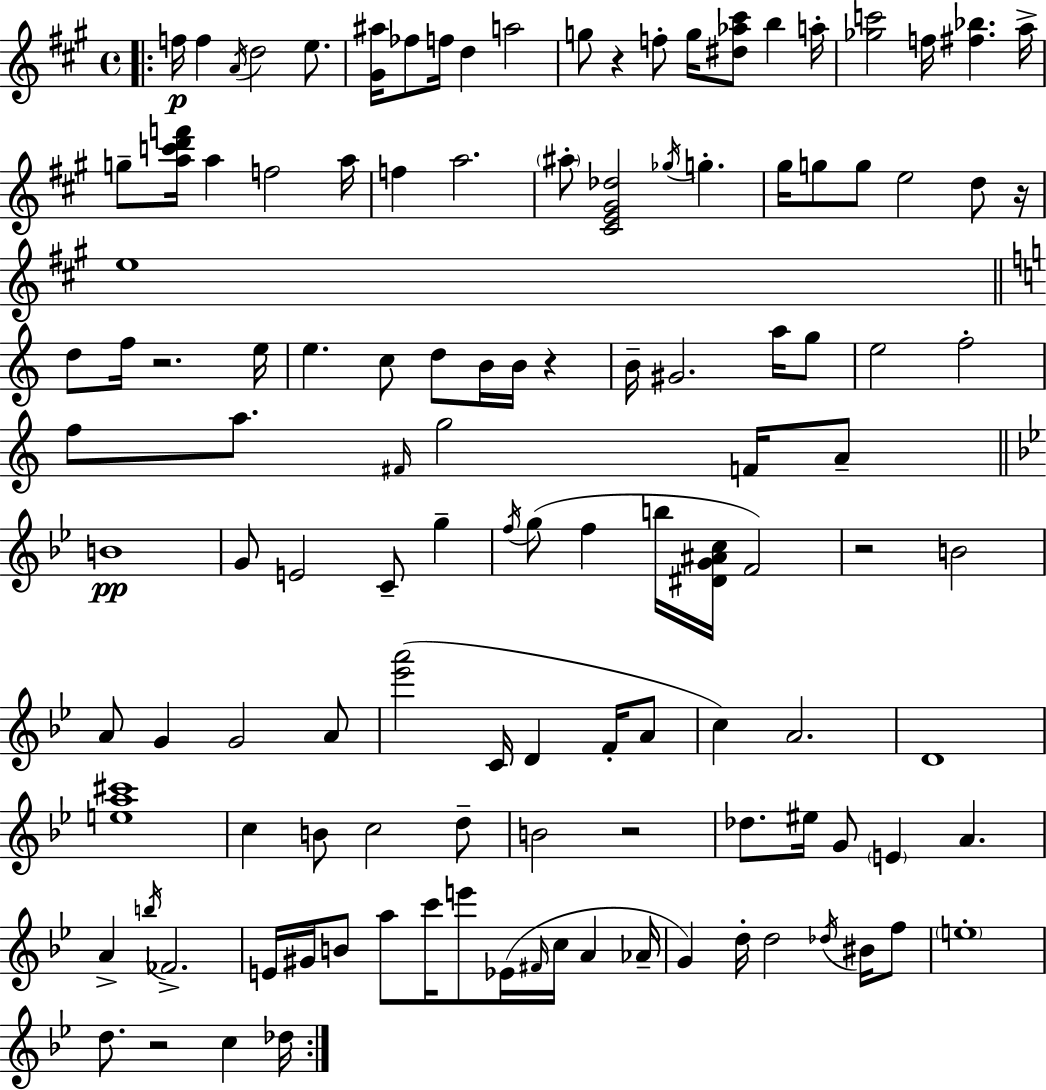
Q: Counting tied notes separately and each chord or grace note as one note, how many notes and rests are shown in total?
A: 123